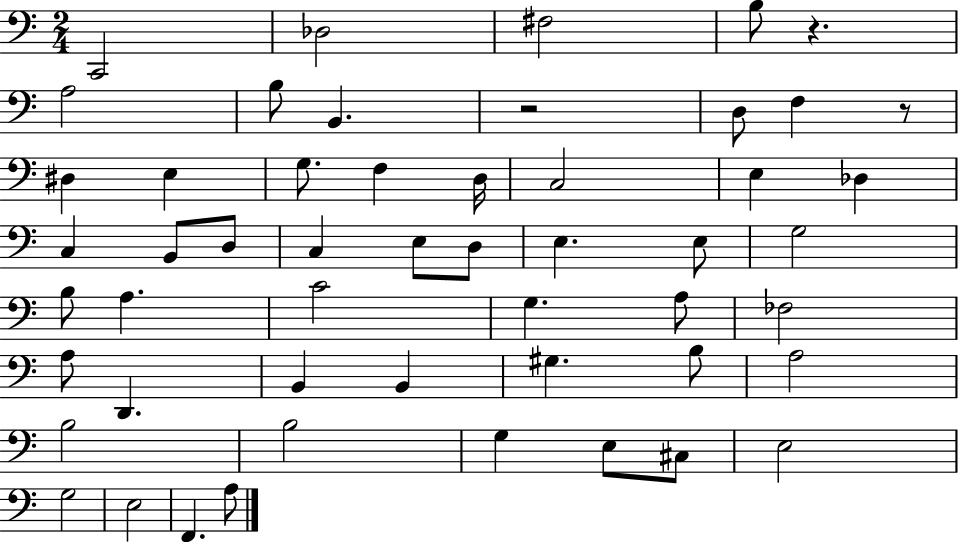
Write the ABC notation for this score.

X:1
T:
M:2/4
L:1/8
K:C clef=bass
C,,4 | _D,4 | ^F,4 | B, z3 |
A,4 | B, B,,3 | z4 | D, F,2 z |
^D,2 E,2 | G,3/2 F,2 D,/2 | C,4 | E,2 _D,2 |
C,2 B,, D, | C,2 E, D, | E,3 E, | G,4 |
B, A,3 | C4 | G,3 A, | _F,4 |
A, D,,3 | B,,2 B,,2 | ^G,3 B, | A,4 |
B,4 | B,4 | G,2 E, ^C, | E,4 |
G,4 | E,4 | F,,3 A, |]